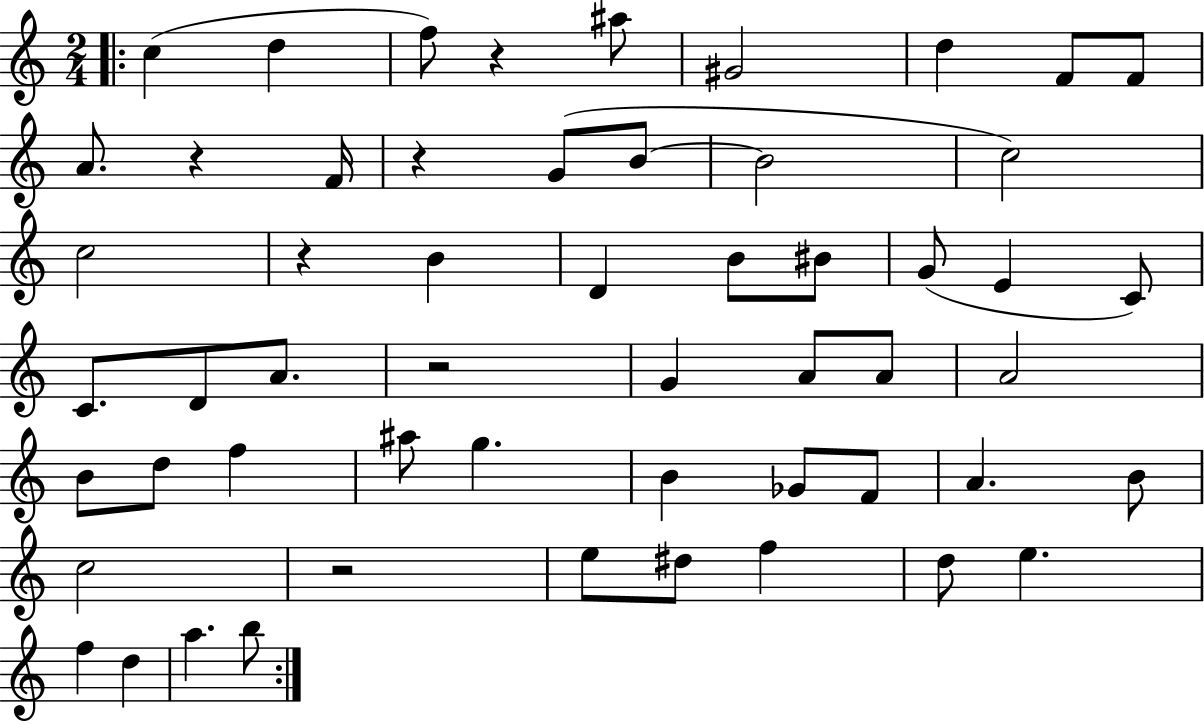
C5/q D5/q F5/e R/q A#5/e G#4/h D5/q F4/e F4/e A4/e. R/q F4/s R/q G4/e B4/e B4/h C5/h C5/h R/q B4/q D4/q B4/e B#4/e G4/e E4/q C4/e C4/e. D4/e A4/e. R/h G4/q A4/e A4/e A4/h B4/e D5/e F5/q A#5/e G5/q. B4/q Gb4/e F4/e A4/q. B4/e C5/h R/h E5/e D#5/e F5/q D5/e E5/q. F5/q D5/q A5/q. B5/e